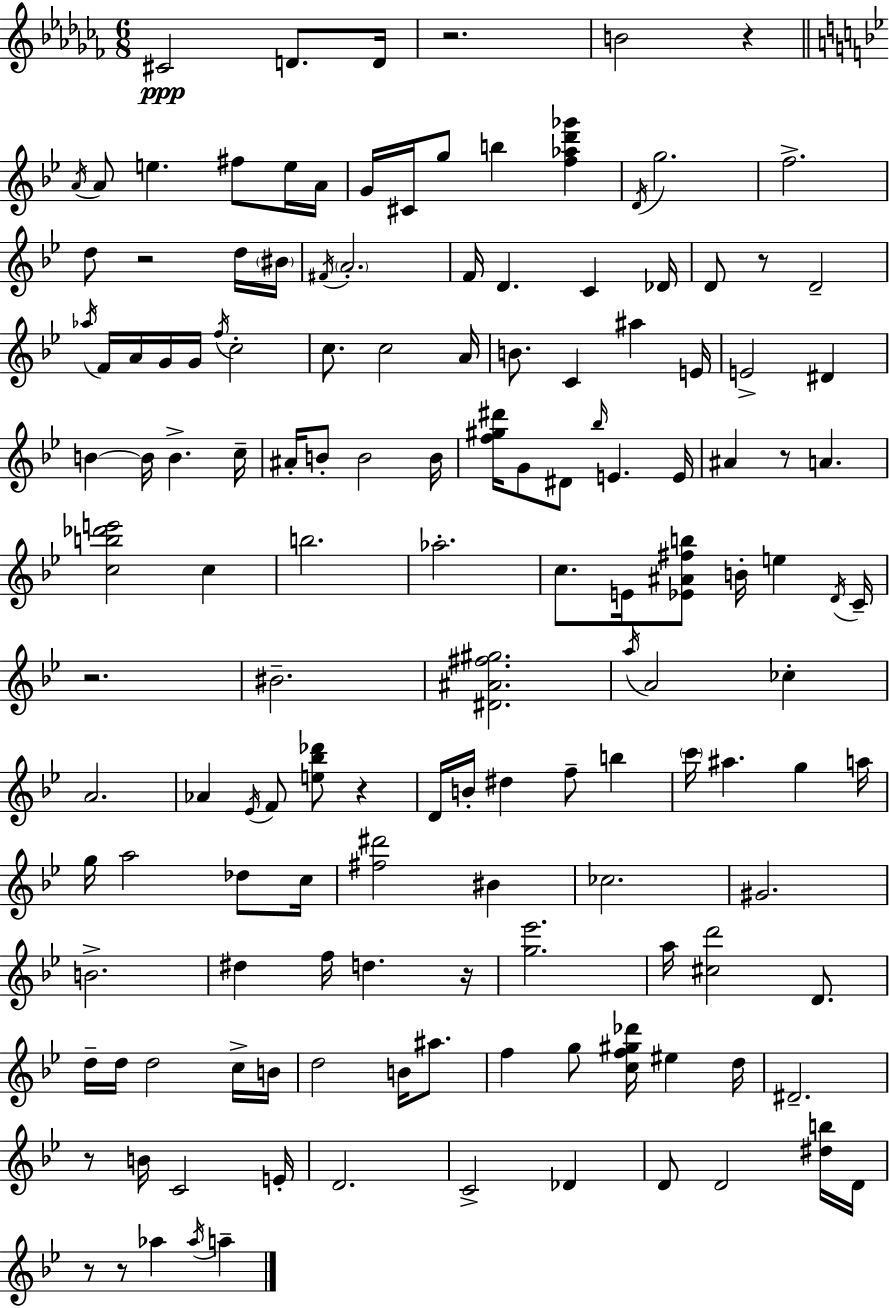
X:1
T:
M:6/8
L:1/8
K:Abm
!ppp!^C4 =D3/2 =D/2 | z6 | =B4 z2 ||
K:Bb
{/A/2} A =e3 ^f =e/2 A/2 | G/2 ^C/2 g =b2 [f_ad'_g']2 | {/D/2} g6 | !accent!f6 |
d z4 d/2 ^B/2 | {/^F/2} .A6 | F/2 D3 C2 _D/2 | D z !tenuto!D4 |
{/_a/2} F/2 =A/2 G/2 G/2 {/f/2} .c4 | c3/2 c4 A/2 | =B3/2 C2 ^a2 =E/2 | !accent!=E4 ^D2 |
=B2- =B/2 !accent!=B3 !tenuto!c/2 | .^A/2 .=B =B4 =B/2 | [f^g^d']/2 =G ^D {b/2} =E3 =E/2 | ^A2 z =A3 |
[c=b_d'=e']4 c2 | =b6 | ._a6 | c3/2 =E/2 [_E^A^f=b] .=B/2 =e2 {/D/2} !tenuto!C/2 |
z6 | !tenuto!^B6 | [^D^A^f^g]6 | {/a/2} A4 ._c2 |
A6 | _A2 {/E/2} F [=eb_d'] z2 | D/2 .=B/2 ^d2 !tenuto!f =b2 | c'/2 ^a3 g2 =a/2 |
g/2 a4 _d c/2 | [^f^d']4 ^B2 | _c6 | ^G6 |
!accent!=B6 | ^d2 f/2 =d3 z/2 | [ge']6 | a/2 [^cd']4 D3/2 |
!tenuto!d/2 d/2 d4 !accent!c/2 =B/2 | d4 =B/2 ^a3/2 | f2 g [cf^g_d']/2 ^e2 =d/2 | !tenuto!^D6 |
z =B/2 C4 .=E/2 | D6 | !accent!C4 _D2 | D D4 [^d=b]/2 =D/2 |
z z _a2 {/_a/2} !tenuto!=a2 |]